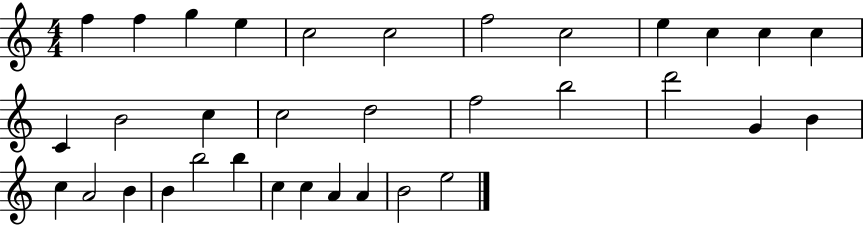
{
  \clef treble
  \numericTimeSignature
  \time 4/4
  \key c \major
  f''4 f''4 g''4 e''4 | c''2 c''2 | f''2 c''2 | e''4 c''4 c''4 c''4 | \break c'4 b'2 c''4 | c''2 d''2 | f''2 b''2 | d'''2 g'4 b'4 | \break c''4 a'2 b'4 | b'4 b''2 b''4 | c''4 c''4 a'4 a'4 | b'2 e''2 | \break \bar "|."
}